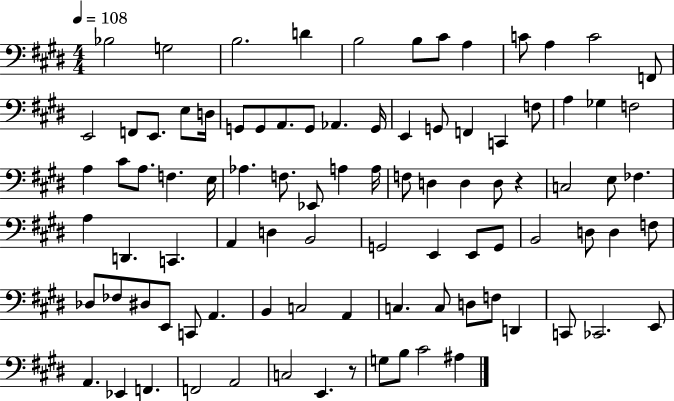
Bb3/h G3/h B3/h. D4/q B3/h B3/e C#4/e A3/q C4/e A3/q C4/h F2/e E2/h F2/e E2/e. E3/e D3/s G2/e G2/e A2/e. G2/e Ab2/q. G2/s E2/q G2/e F2/q C2/q F3/e A3/q Gb3/q F3/h A3/q C#4/e A3/e. F3/q. E3/s Ab3/q. F3/e. Eb2/e A3/q A3/s F3/e D3/q D3/q D3/e R/q C3/h E3/e Fb3/q. A3/q D2/q. C2/q. A2/q D3/q B2/h G2/h E2/q E2/e G2/e B2/h D3/e D3/q F3/e Db3/e Fb3/e D#3/e E2/e C2/e A2/q. B2/q C3/h A2/q C3/q. C3/e D3/e F3/e D2/q C2/e Cb2/h. E2/e A2/q. Eb2/q F2/q. F2/h A2/h C3/h E2/q. R/e G3/e B3/e C#4/h A#3/q